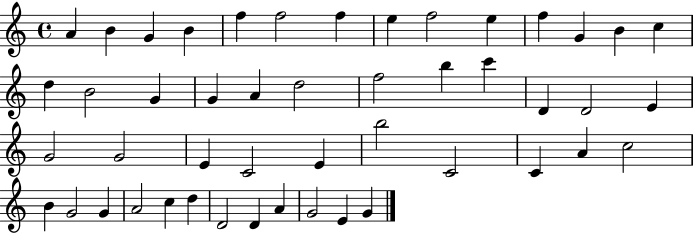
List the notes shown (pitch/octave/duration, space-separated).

A4/q B4/q G4/q B4/q F5/q F5/h F5/q E5/q F5/h E5/q F5/q G4/q B4/q C5/q D5/q B4/h G4/q G4/q A4/q D5/h F5/h B5/q C6/q D4/q D4/h E4/q G4/h G4/h E4/q C4/h E4/q B5/h C4/h C4/q A4/q C5/h B4/q G4/h G4/q A4/h C5/q D5/q D4/h D4/q A4/q G4/h E4/q G4/q